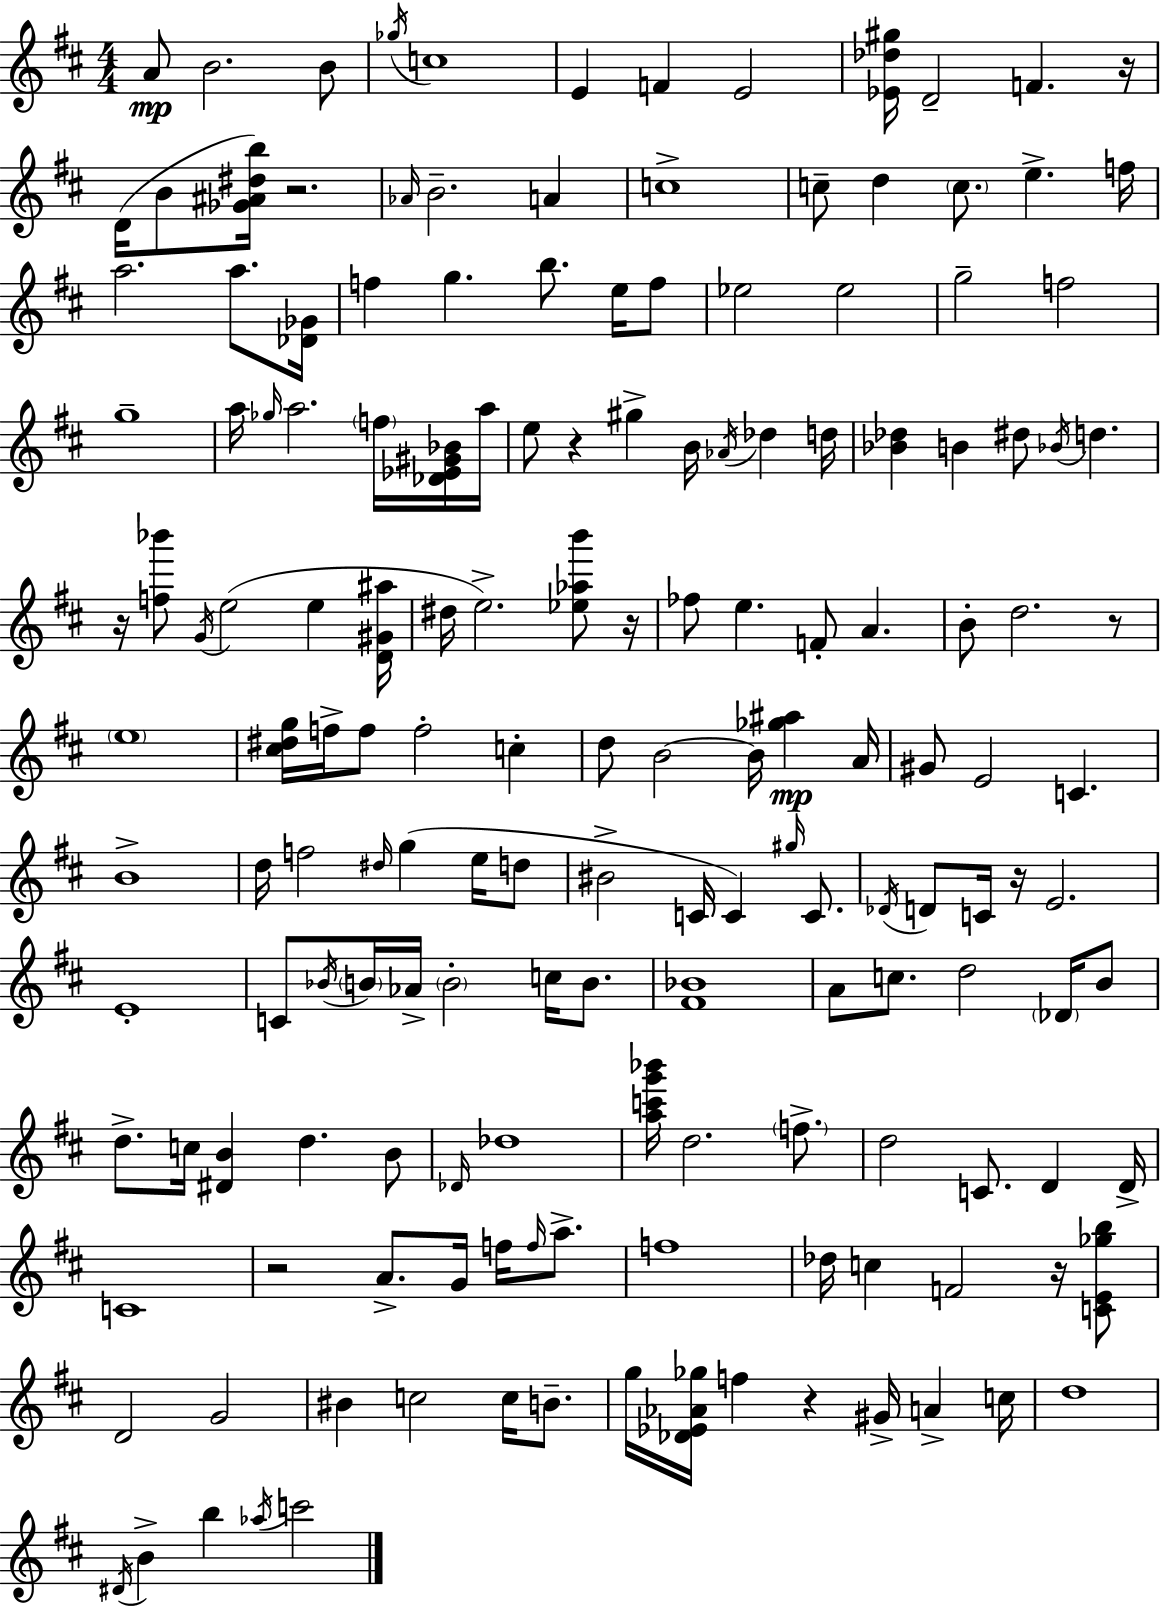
{
  \clef treble
  \numericTimeSignature
  \time 4/4
  \key d \major
  a'8\mp b'2. b'8 | \acciaccatura { ges''16 } c''1 | e'4 f'4 e'2 | <ees' des'' gis''>16 d'2-- f'4. r16 | \break d'16( b'8 <ges' ais' dis'' b''>16) r2. | \grace { aes'16 } b'2.-- a'4 | c''1-> | c''8-- d''4 \parenthesize c''8. e''4.-> f''16 | \break a''2. a''8. <des' ges'>16 | f''4 g''4. b''8. e''16 f''8 | ees''2 ees''2 | g''2-- f''2 | \break g''1-- | a''16 \grace { ges''16 } a''2. \parenthesize f''16 <des' ees' gis' bes'>16 a''16 | e''8 r4 gis''4-> b'16 \acciaccatura { aes'16 } des''4 d''16 | <bes' des''>4 b'4 dis''8 \acciaccatura { bes'16 } d''4. | \break r16 <f'' bes'''>8 \acciaccatura { g'16 }( e''2 e''4 <d' gis' ais''>16 | dis''16 e''2.->) <ees'' aes'' b'''>8 r16 | fes''8 e''4. f'8-. a'4. | b'8-. d''2. r8 | \break \parenthesize e''1 | <cis'' dis'' g''>16 f''16-> f''8 f''2-. c''4-. | d''8 b'2~ b'16 <ges'' ais''>4\mp a'16 | gis'8 e'2 c'4. | \break b'1-> | d''16 f''2 \grace { dis''16 } g''4( e''16 d''8 | bis'2-> c'16 c'4) \grace { gis''16 } c'8. | \acciaccatura { des'16 } d'8 c'16 r16 e'2. | \break e'1-. | c'8 \acciaccatura { bes'16 } \parenthesize b'16 aes'16-> \parenthesize b'2-. c''16 b'8. | <fis' bes'>1 | a'8 c''8. d''2 \parenthesize des'16 b'8 | \break d''8.-> c''16 <dis' b'>4 d''4. b'8 | \grace { des'16 } des''1 | <a'' c''' g''' bes'''>16 d''2. \parenthesize f''8.-> | d''2 c'8. d'4 d'16-> | \break c'1 | r2 a'8.-> g'16 f''16 \grace { f''16 } a''8.-> | f''1 | des''16 c''4 f'2 r16 <c' e' ges'' b''>8 | \break d'2 g'2 | bis'4 c''2 c''16 b'8.-- | g''16 <des' ees' aes' ges''>16 f''4 r4 gis'16-> a'4-> c''16 | d''1 | \break \acciaccatura { dis'16 } b'4-> b''4 \acciaccatura { aes''16 } c'''2 | \bar "|."
}